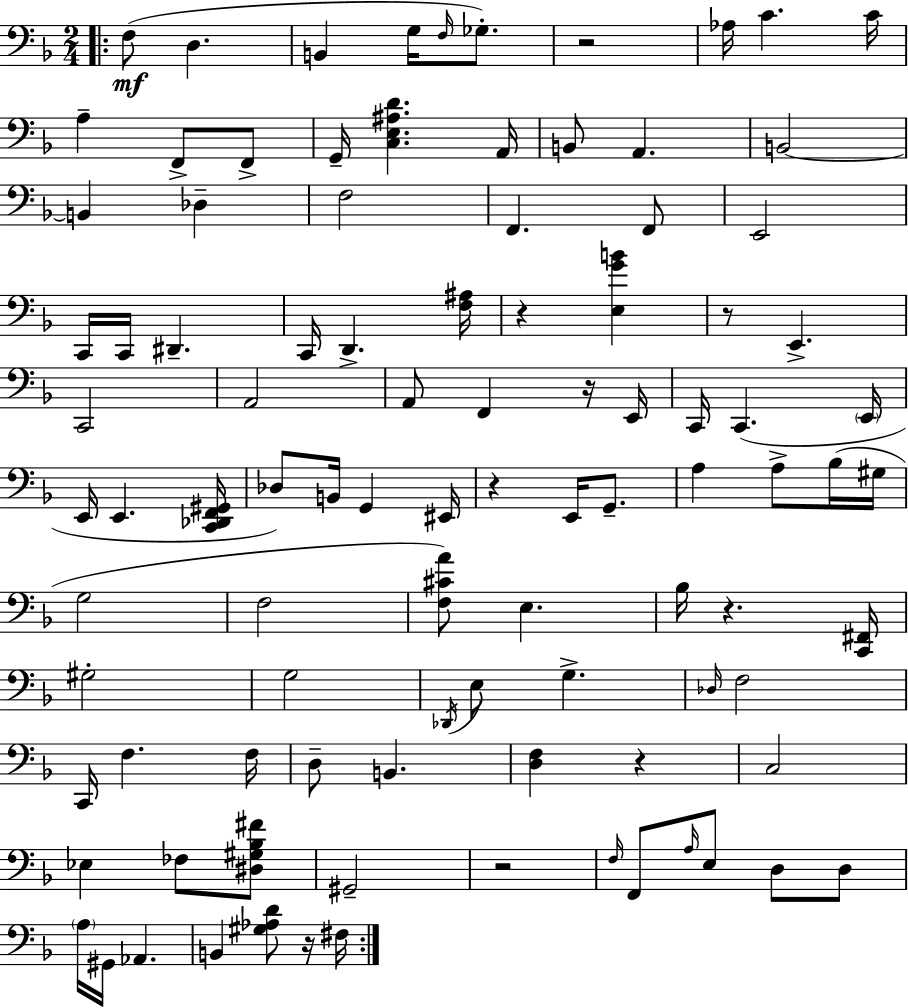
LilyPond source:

{
  \clef bass
  \numericTimeSignature
  \time 2/4
  \key f \major
  \repeat volta 2 { \bar ".|:" f8(\mf d4. | b,4 g16 \grace { f16 } ges8.-.) | r2 | aes16 c'4. c'16 | \break a4-- f,8-> f,8-> | g,16-- <c e ais d'>4. a,16 | b,8 a,4. | b,2~ | \break b,4 des4-- | f2 | f,4. f,8 | e,2 | \break c,16 c,16 dis,4.-- | c,16 d,4.-> <f ais>16 | r4 <e g' b'>4 | r8 e,4.-> | \break c,2 | a,2 | a,8 f,4 r16 e,16 | c,16 c,4.( \parenthesize e,16 | \break e,16 e,4. <c, des, f, gis,>16 | des8) b,16 g,4 eis,16 | r4 e,16 g,8.-- | a4 a8-> bes16( gis16 | \break g2 | f2 | <f cis' a'>8) e4. | bes16 r4. <c, fis,>16 | \break gis2-. | g2 | \acciaccatura { des,16 } e8 g4.-> | \grace { des16 } f2 | \break c,16 f4. f16 | d8-- b,4. | <d f>4 r4 | c2 | \break ees4 fes8 <dis gis bes fis'>8 | gis,2-- | r2 | \grace { f16 } f,8 \grace { a16 } e8 d8 d8 | \break \parenthesize a16 gis,16 aes,4. | b,4 <gis aes d'>8 r16 fis16 | }
}